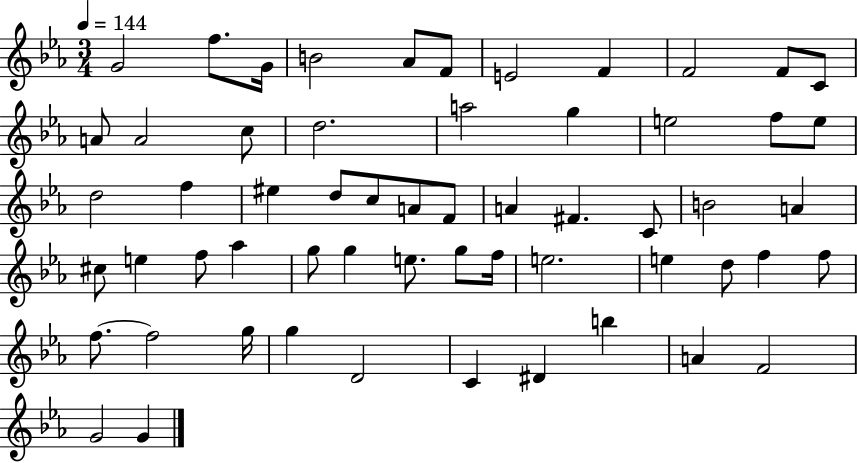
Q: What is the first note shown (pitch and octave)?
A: G4